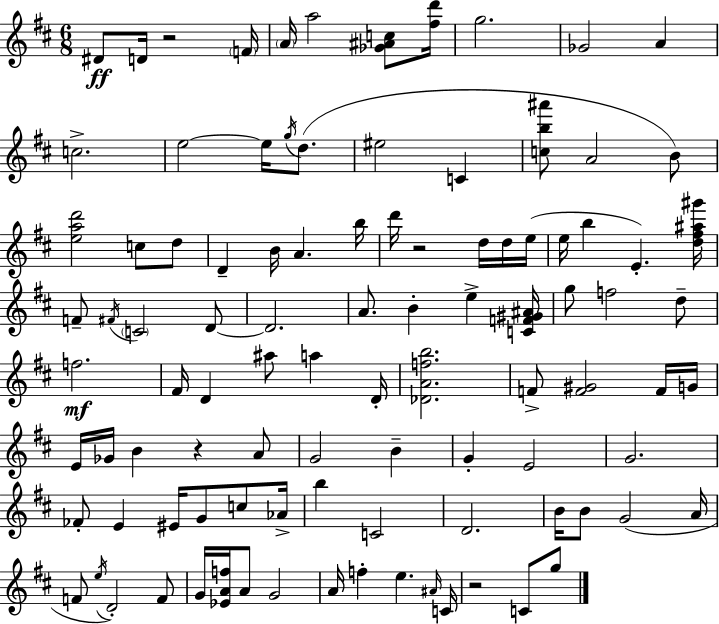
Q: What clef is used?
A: treble